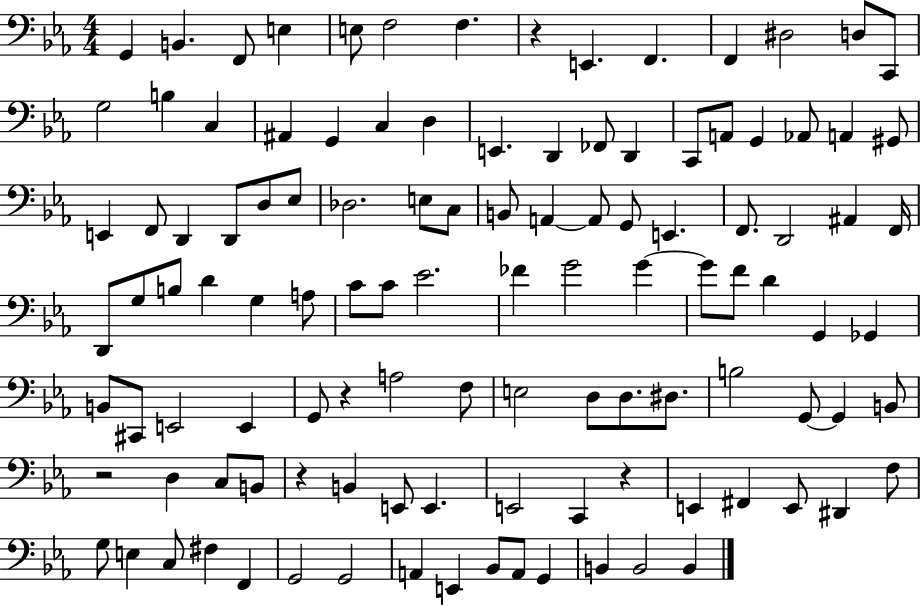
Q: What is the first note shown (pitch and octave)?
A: G2